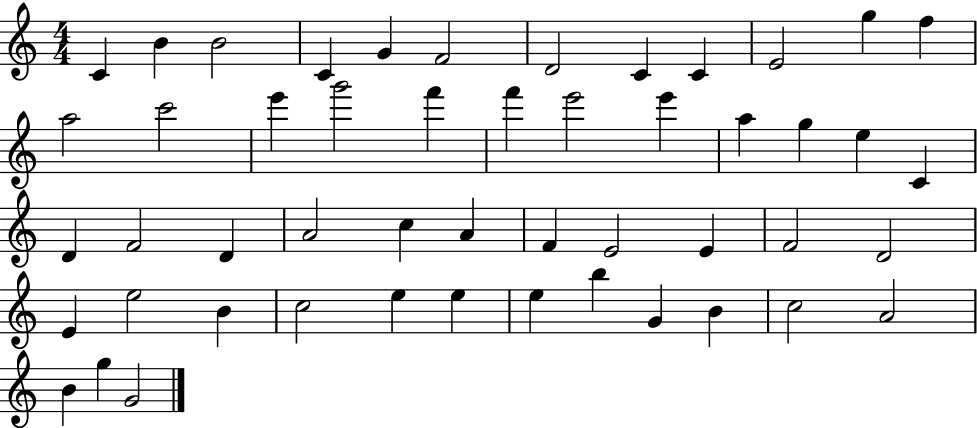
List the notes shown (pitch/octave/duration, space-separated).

C4/q B4/q B4/h C4/q G4/q F4/h D4/h C4/q C4/q E4/h G5/q F5/q A5/h C6/h E6/q G6/h F6/q F6/q E6/h E6/q A5/q G5/q E5/q C4/q D4/q F4/h D4/q A4/h C5/q A4/q F4/q E4/h E4/q F4/h D4/h E4/q E5/h B4/q C5/h E5/q E5/q E5/q B5/q G4/q B4/q C5/h A4/h B4/q G5/q G4/h